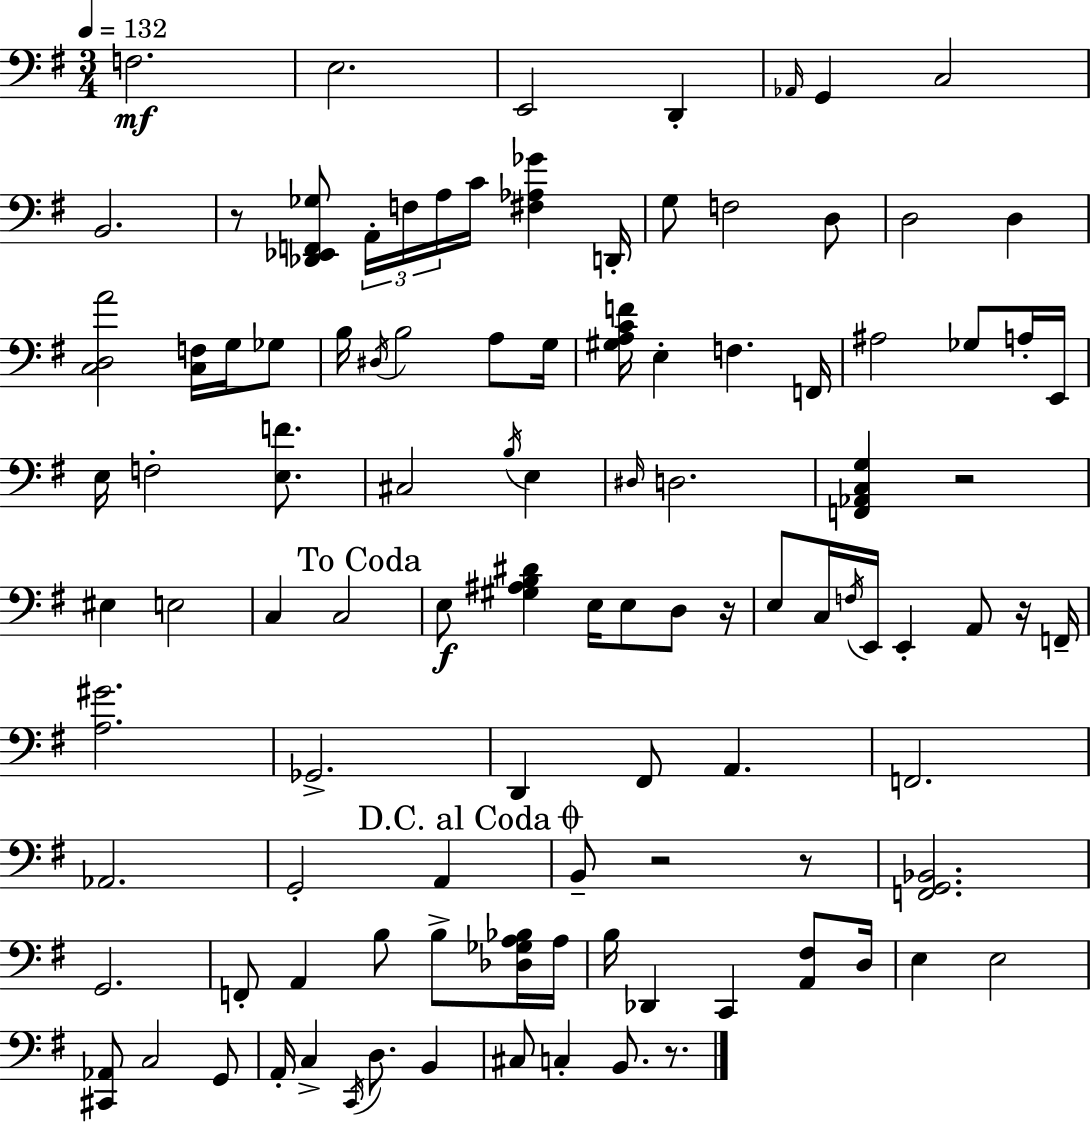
{
  \clef bass
  \numericTimeSignature
  \time 3/4
  \key g \major
  \tempo 4 = 132
  f2.\mf | e2. | e,2 d,4-. | \grace { aes,16 } g,4 c2 | \break b,2. | r8 <des, ees, f, ges>8 \tuplet 3/2 { a,16-. f16 a16 } c'16 <fis aes ges'>4 d,16-. | g8 f2 d8 | d2 d4 | \break <c d a'>2 <c f>16 g16 ges8 | b16 \acciaccatura { dis16 } b2 a8 g16 | <gis a c' f'>16 e4-. f4. f,16 | ais2 ges8 a16-. e,16 | \break e16 f2-. <e f'>8. | cis2 \acciaccatura { b16 } e4 | \grace { dis16 } d2. | <f, aes, c g>4 r2 | \break eis4 e2 | c4 c2 | \once \override Score.RehearsalMark.break-visibility = #begin-of-line-invisible \once \override Score.RehearsalMark.self-alignment-X = #RIGHT \mark "To Coda" e8\f <gis ais b dis'>4 e16 e8 d8 r16 | e8 c16 \acciaccatura { f16 } e,16 e,4-. a,8 r16 f,16-- | \break <a gis'>2. | ges,2.-> | d,4 fis,8 a,4. | f,2. | \break aes,2. | g,2-. a,4 | \once \override Score.RehearsalMark.break-visibility = #begin-of-line-invisible \once \override Score.RehearsalMark.self-alignment-X = #RIGHT \mark "D.C. al Coda" <>^\markup { \musicglyph "scripts.coda" } b,8-- r2 r8 | <f, g, bes,>2. | \break g,2. | f,8-. a,4 b8 b8-> <des ges a bes>16 a16 | b16 des,4 c,4 <a, fis>8 d16 | e4 e2 | \break <cis, aes,>8 c2 g,8 | a,16-. c4-> \acciaccatura { c,16 } d8. b,4 | cis8 c4-. b,8. r8. | \bar "|."
}